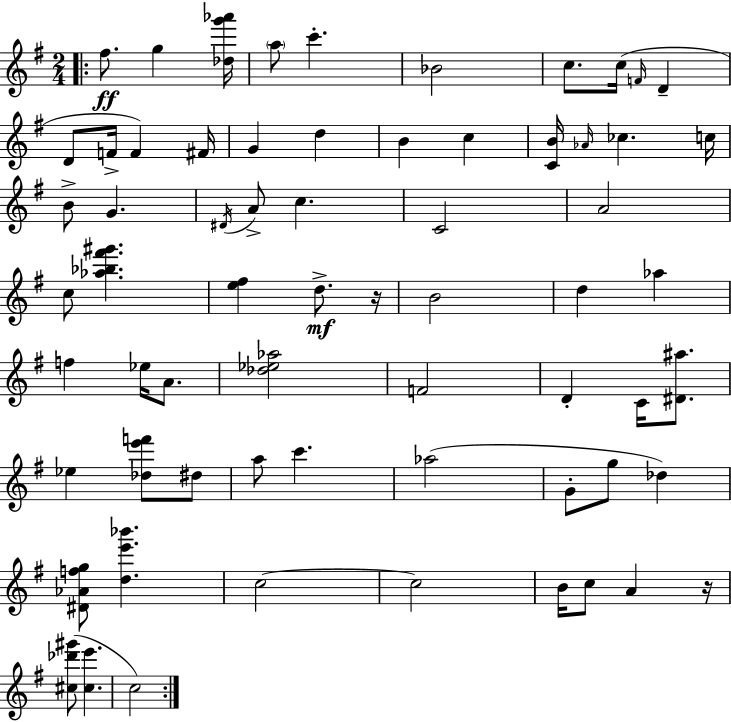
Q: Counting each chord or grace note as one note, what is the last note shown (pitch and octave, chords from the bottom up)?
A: C5